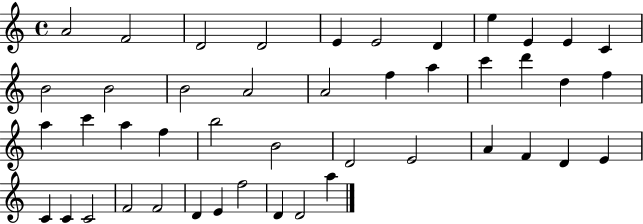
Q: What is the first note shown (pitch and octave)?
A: A4